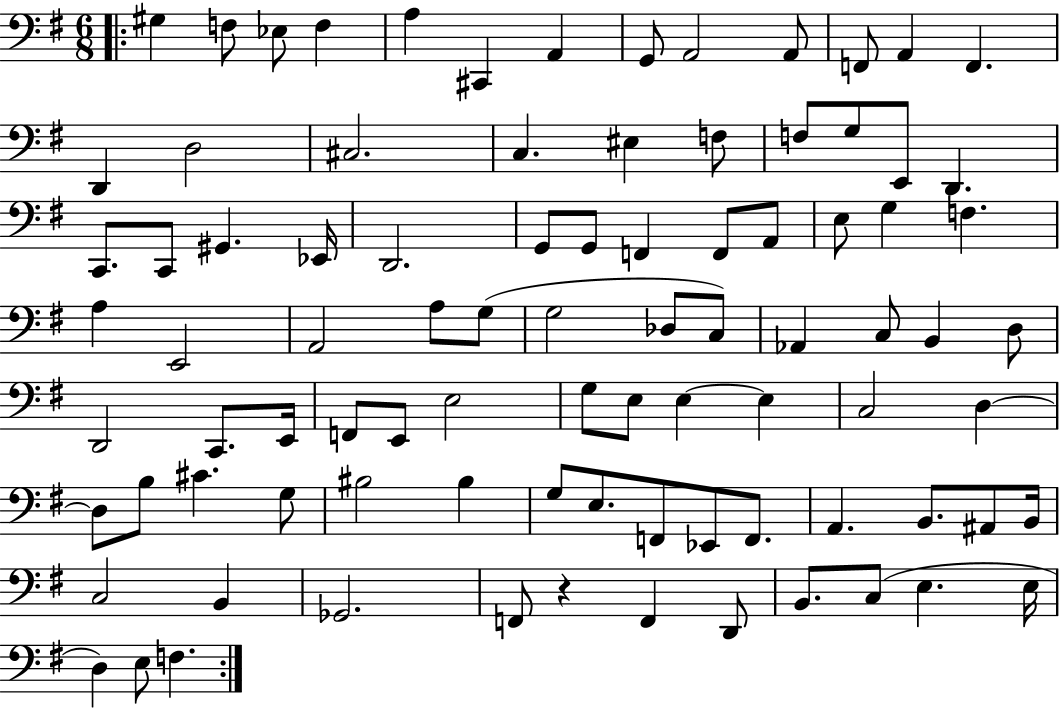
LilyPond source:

{
  \clef bass
  \numericTimeSignature
  \time 6/8
  \key g \major
  \repeat volta 2 { \bar ".|:" gis4 f8 ees8 f4 | a4 cis,4 a,4 | g,8 a,2 a,8 | f,8 a,4 f,4. | \break d,4 d2 | cis2. | c4. eis4 f8 | f8 g8 e,8 d,4. | \break c,8. c,8 gis,4. ees,16 | d,2. | g,8 g,8 f,4 f,8 a,8 | e8 g4 f4. | \break a4 e,2 | a,2 a8 g8( | g2 des8 c8) | aes,4 c8 b,4 d8 | \break d,2 c,8. e,16 | f,8 e,8 e2 | g8 e8 e4~ e4 | c2 d4~ | \break d8 b8 cis'4. g8 | bis2 bis4 | g8 e8. f,8 ees,8 f,8. | a,4. b,8. ais,8 b,16 | \break c2 b,4 | ges,2. | f,8 r4 f,4 d,8 | b,8. c8( e4. e16 | \break d4) e8 f4. | }
}